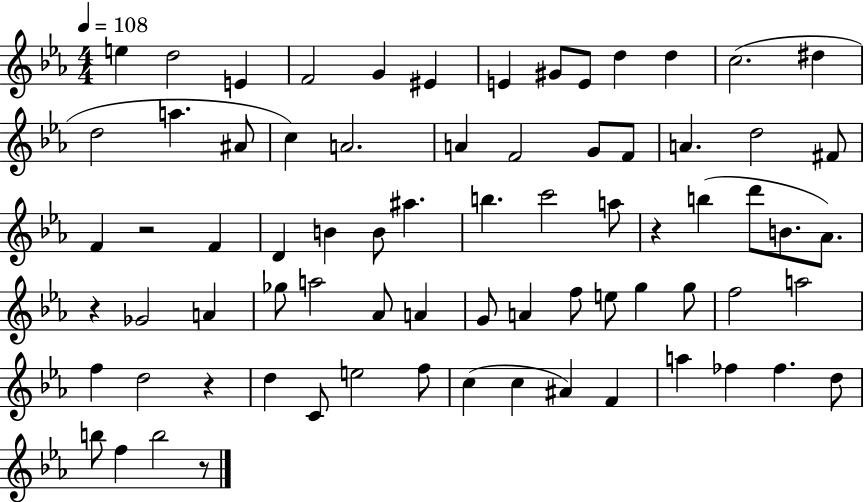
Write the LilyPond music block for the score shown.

{
  \clef treble
  \numericTimeSignature
  \time 4/4
  \key ees \major
  \tempo 4 = 108
  e''4 d''2 e'4 | f'2 g'4 eis'4 | e'4 gis'8 e'8 d''4 d''4 | c''2.( dis''4 | \break d''2 a''4. ais'8 | c''4) a'2. | a'4 f'2 g'8 f'8 | a'4. d''2 fis'8 | \break f'4 r2 f'4 | d'4 b'4 b'8 ais''4. | b''4. c'''2 a''8 | r4 b''4( d'''8 b'8. aes'8.) | \break r4 ges'2 a'4 | ges''8 a''2 aes'8 a'4 | g'8 a'4 f''8 e''8 g''4 g''8 | f''2 a''2 | \break f''4 d''2 r4 | d''4 c'8 e''2 f''8 | c''4( c''4 ais'4) f'4 | a''4 fes''4 fes''4. d''8 | \break b''8 f''4 b''2 r8 | \bar "|."
}